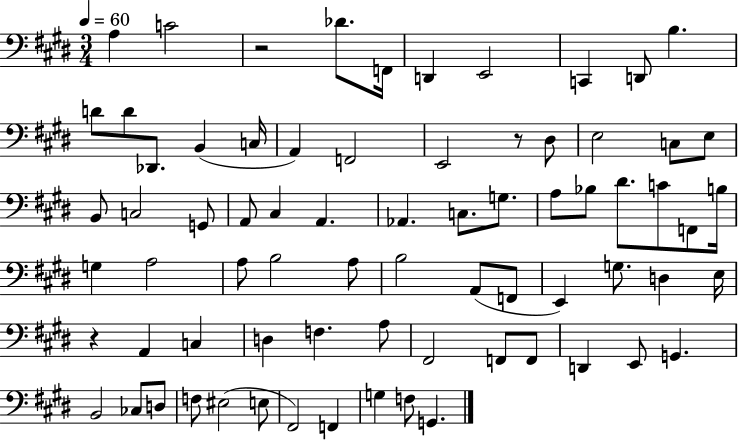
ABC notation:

X:1
T:
M:3/4
L:1/8
Q:1/4=60
K:E clef=bass
A,2 =C4 | z4 _D3/2 =F,,/2 | =D,,2 E,,4 | =C,,2 =D,, B,3 |
=D =D _D,,3/2 (B,,2 =C,/2 | A,,2) =F,,4 | E,,4 z D, | E,4 =C, E, |
B,, =C,4 =G,, | A,, C,2 A,,3 | _A,,3 =C,3/2 =G,3/2 | A, _B, D3/2 =C =F,, =B,/2 |
=G,2 A,4 | A, B,4 A, | B,4 (A,, =F,, | E,,2) =G,3/2 =D,2 E,/2 |
z2 A,,2 =C,2 | =D,2 =F,3 A, | F,,4 =F,, =F,, | =D,,2 E,, =G,,3 |
B,,4 _C, =D, | =F, (^E,4 =E, | F,,4) =F,,2 | =G,2 =F, =G,,3 |]